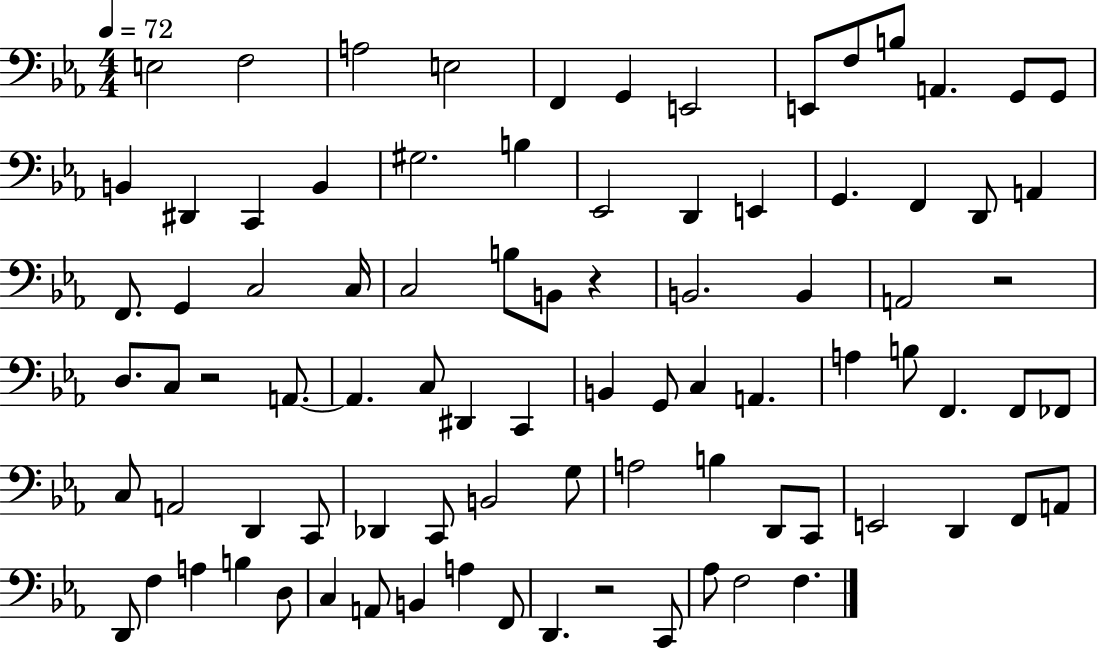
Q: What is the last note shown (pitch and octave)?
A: F3